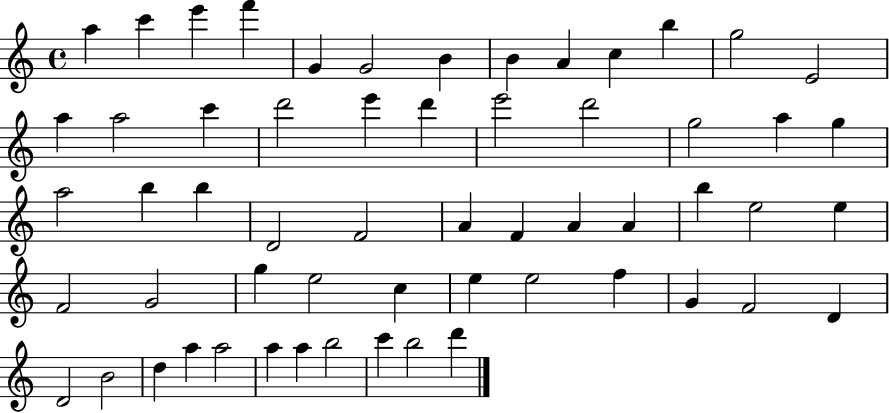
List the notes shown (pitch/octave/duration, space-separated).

A5/q C6/q E6/q F6/q G4/q G4/h B4/q B4/q A4/q C5/q B5/q G5/h E4/h A5/q A5/h C6/q D6/h E6/q D6/q E6/h D6/h G5/h A5/q G5/q A5/h B5/q B5/q D4/h F4/h A4/q F4/q A4/q A4/q B5/q E5/h E5/q F4/h G4/h G5/q E5/h C5/q E5/q E5/h F5/q G4/q F4/h D4/q D4/h B4/h D5/q A5/q A5/h A5/q A5/q B5/h C6/q B5/h D6/q